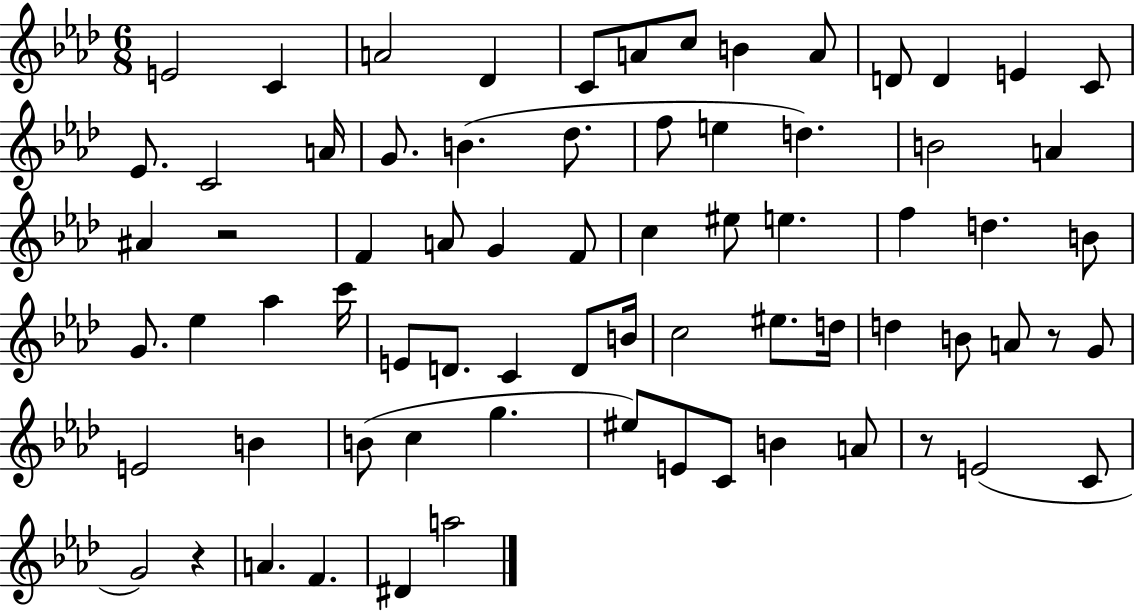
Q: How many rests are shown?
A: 4